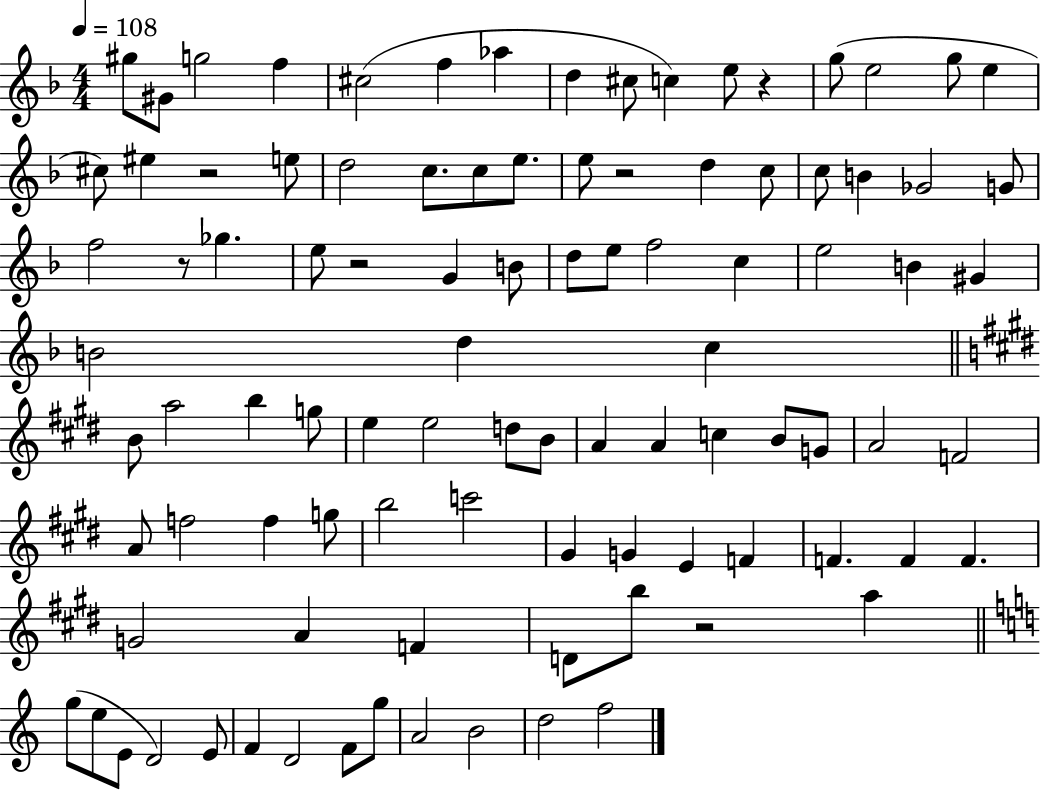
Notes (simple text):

G#5/e G#4/e G5/h F5/q C#5/h F5/q Ab5/q D5/q C#5/e C5/q E5/e R/q G5/e E5/h G5/e E5/q C#5/e E#5/q R/h E5/e D5/h C5/e. C5/e E5/e. E5/e R/h D5/q C5/e C5/e B4/q Gb4/h G4/e F5/h R/e Gb5/q. E5/e R/h G4/q B4/e D5/e E5/e F5/h C5/q E5/h B4/q G#4/q B4/h D5/q C5/q B4/e A5/h B5/q G5/e E5/q E5/h D5/e B4/e A4/q A4/q C5/q B4/e G4/e A4/h F4/h A4/e F5/h F5/q G5/e B5/h C6/h G#4/q G4/q E4/q F4/q F4/q. F4/q F4/q. G4/h A4/q F4/q D4/e B5/e R/h A5/q G5/e E5/e E4/e D4/h E4/e F4/q D4/h F4/e G5/e A4/h B4/h D5/h F5/h